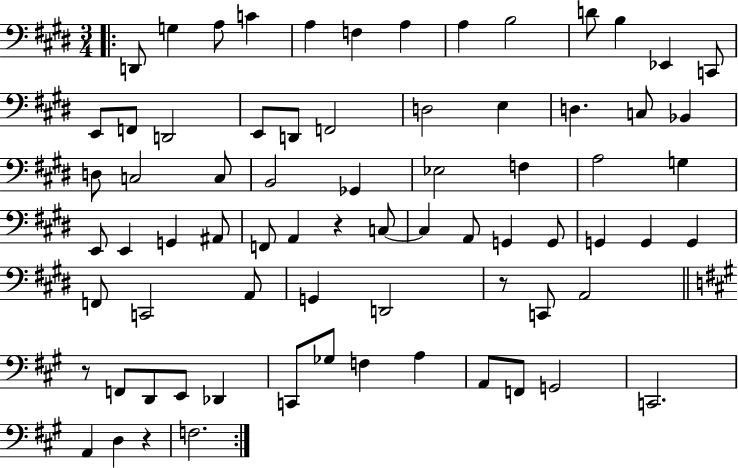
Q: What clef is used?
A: bass